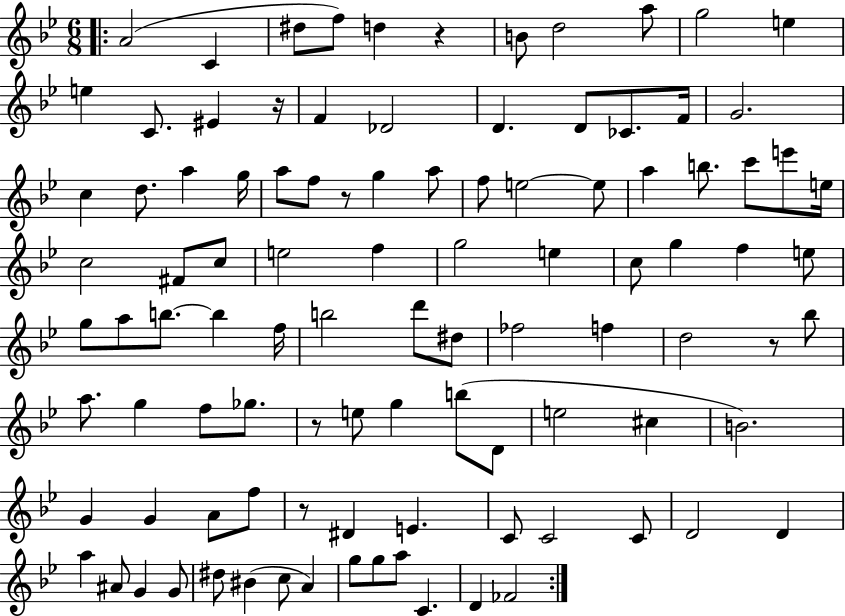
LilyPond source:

{
  \clef treble
  \numericTimeSignature
  \time 6/8
  \key bes \major
  \repeat volta 2 { \bar ".|:" a'2( c'4 | dis''8 f''8) d''4 r4 | b'8 d''2 a''8 | g''2 e''4 | \break e''4 c'8. eis'4 r16 | f'4 des'2 | d'4. d'8 ces'8. f'16 | g'2. | \break c''4 d''8. a''4 g''16 | a''8 f''8 r8 g''4 a''8 | f''8 e''2~ e''8 | a''4 b''8. c'''8 e'''8 e''16 | \break c''2 fis'8 c''8 | e''2 f''4 | g''2 e''4 | c''8 g''4 f''4 e''8 | \break g''8 a''8 b''8.~ b''4 f''16 | b''2 d'''8 dis''8 | fes''2 f''4 | d''2 r8 bes''8 | \break a''8. g''4 f''8 ges''8. | r8 e''8 g''4 b''8( d'8 | e''2 cis''4 | b'2.) | \break g'4 g'4 a'8 f''8 | r8 dis'4 e'4. | c'8 c'2 c'8 | d'2 d'4 | \break a''4 ais'8 g'4 g'8 | dis''8 bis'4( c''8 a'4) | g''8 g''8 a''8 c'4. | d'4 fes'2 | \break }
}